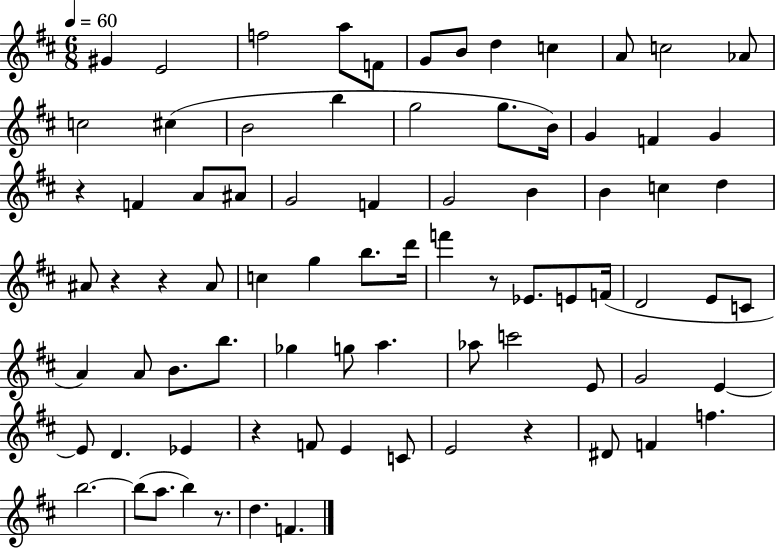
X:1
T:
M:6/8
L:1/8
Q:1/4=60
K:D
^G2 E4 | =f4 a =F | G B d2 =c2 | A =c4 _A |
=c4 (^c2 | B4 b2 | g4 g3/2 B/2) | G2 =F2 G2 |
z2 =F2 A ^A | G4 =F2 | G4 B2 | B2 =c2 d2 |
^A z2 z2 ^A | =c2 g2 b3/2 d'/2 | =f'2 z _E3/2 =E (=F/2 | D4 E =C |
A2) A B3/2 b3/2 | _g2 =g a3 | _a =c'4 E | G4 E2- |
E D3 _E2 | z2 =F E2 =C | E4 z2 | ^D =F2 =f3 |
b6- | (b a3/2 b2) z3/2 | d3 =F3 |]